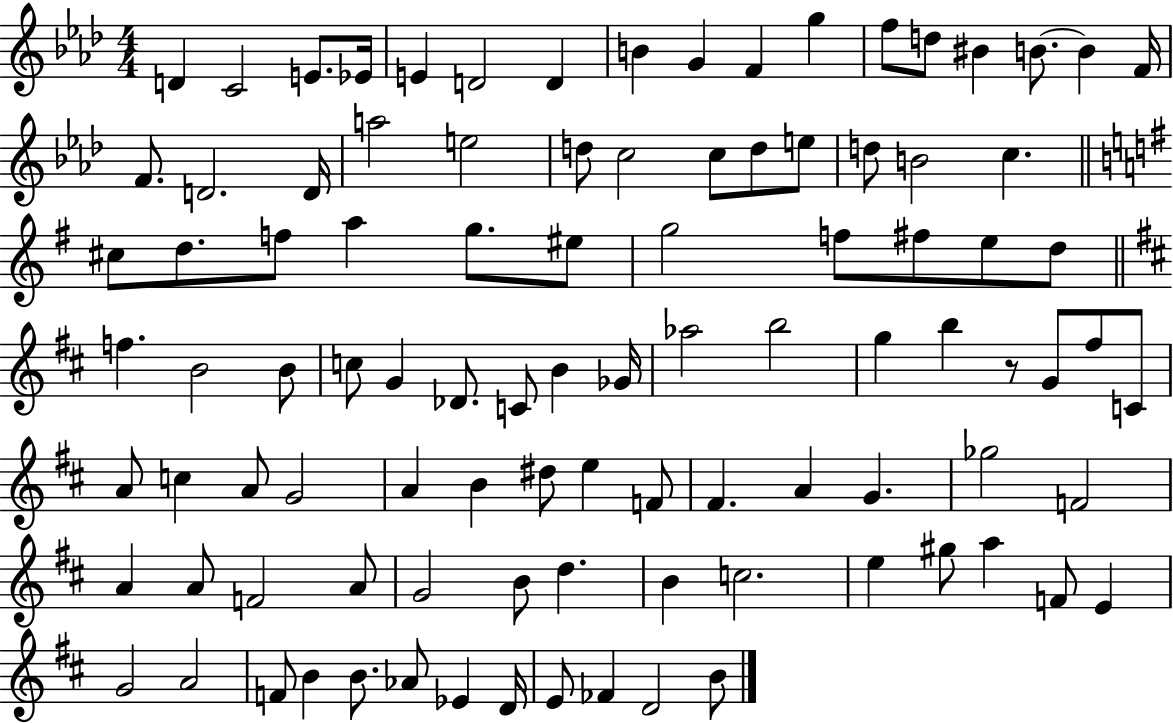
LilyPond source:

{
  \clef treble
  \numericTimeSignature
  \time 4/4
  \key aes \major
  d'4 c'2 e'8. ees'16 | e'4 d'2 d'4 | b'4 g'4 f'4 g''4 | f''8 d''8 bis'4 b'8.~ b'4 f'16 | \break f'8. d'2. d'16 | a''2 e''2 | d''8 c''2 c''8 d''8 e''8 | d''8 b'2 c''4. | \break \bar "||" \break \key g \major cis''8 d''8. f''8 a''4 g''8. eis''8 | g''2 f''8 fis''8 e''8 d''8 | \bar "||" \break \key d \major f''4. b'2 b'8 | c''8 g'4 des'8. c'8 b'4 ges'16 | aes''2 b''2 | g''4 b''4 r8 g'8 fis''8 c'8 | \break a'8 c''4 a'8 g'2 | a'4 b'4 dis''8 e''4 f'8 | fis'4. a'4 g'4. | ges''2 f'2 | \break a'4 a'8 f'2 a'8 | g'2 b'8 d''4. | b'4 c''2. | e''4 gis''8 a''4 f'8 e'4 | \break g'2 a'2 | f'8 b'4 b'8. aes'8 ees'4 d'16 | e'8 fes'4 d'2 b'8 | \bar "|."
}